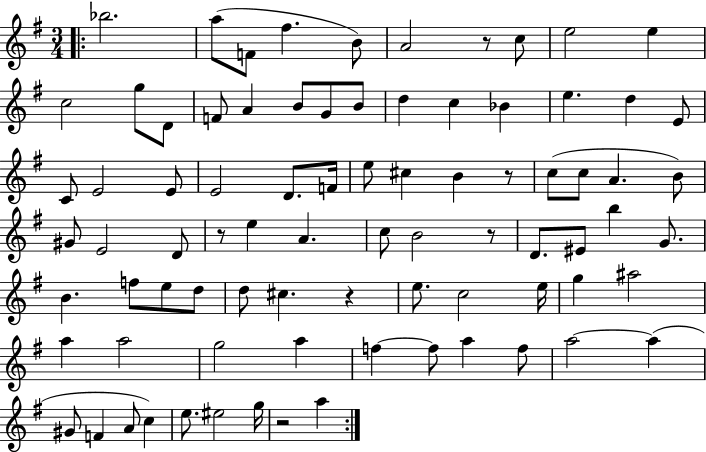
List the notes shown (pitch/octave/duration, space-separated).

Bb5/h. A5/e F4/e F#5/q. B4/e A4/h R/e C5/e E5/h E5/q C5/h G5/e D4/e F4/e A4/q B4/e G4/e B4/e D5/q C5/q Bb4/q E5/q. D5/q E4/e C4/e E4/h E4/e E4/h D4/e. F4/s E5/e C#5/q B4/q R/e C5/e C5/e A4/q. B4/e G#4/e E4/h D4/e R/e E5/q A4/q. C5/e B4/h R/e D4/e. E#4/e B5/q G4/e. B4/q. F5/e E5/e D5/e D5/e C#5/q. R/q E5/e. C5/h E5/s G5/q A#5/h A5/q A5/h G5/h A5/q F5/q F5/e A5/q F5/e A5/h A5/q G#4/e F4/q A4/e C5/q E5/e. E#5/h G5/s R/h A5/q